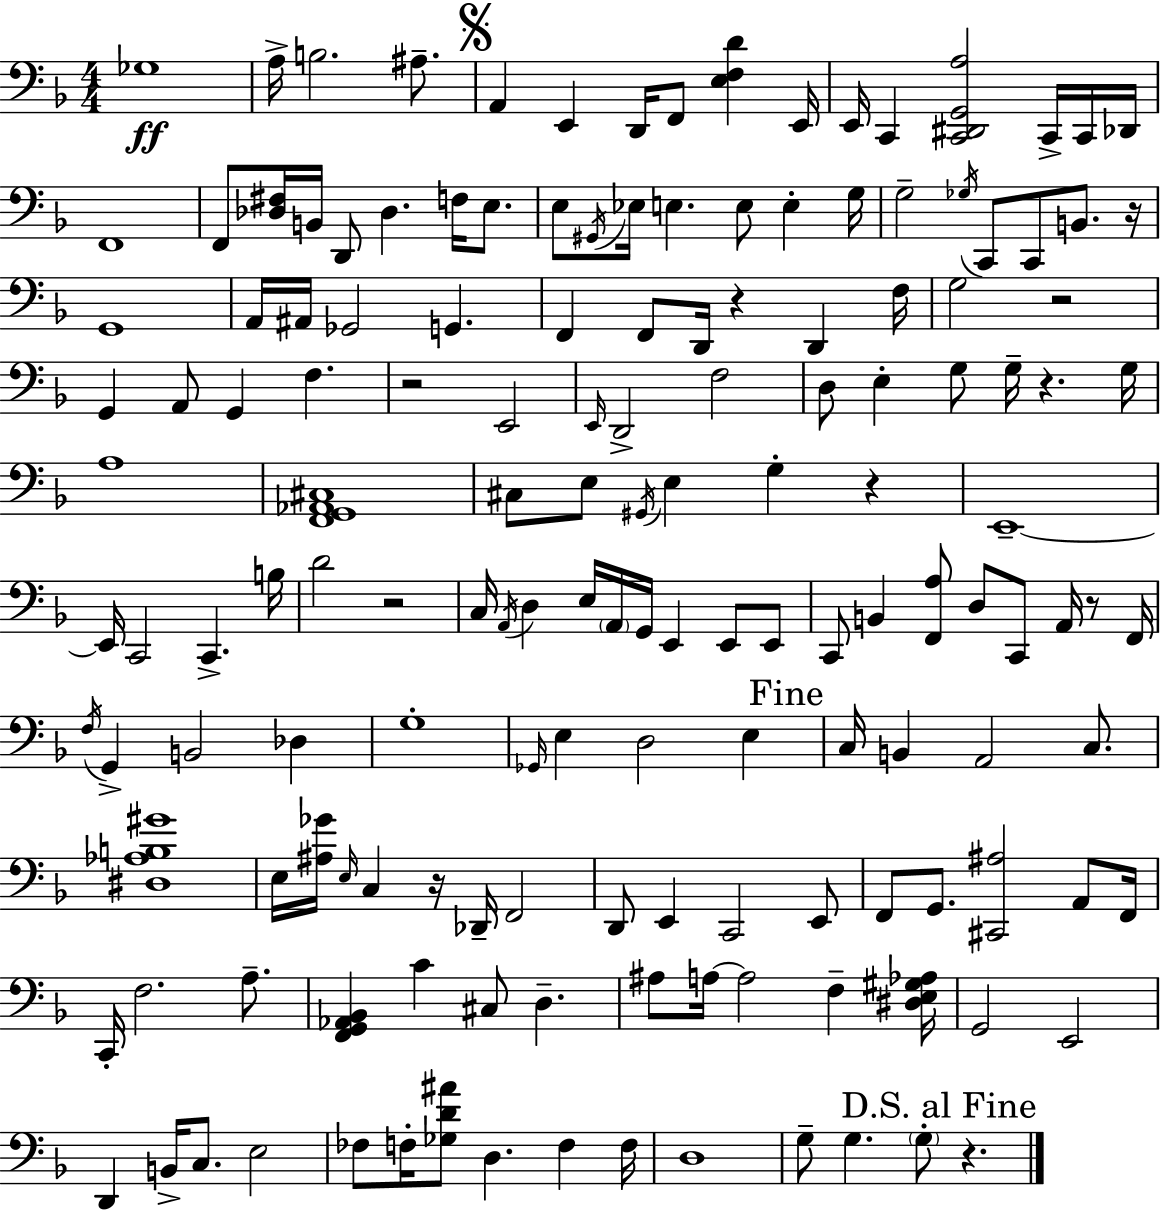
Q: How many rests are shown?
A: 10